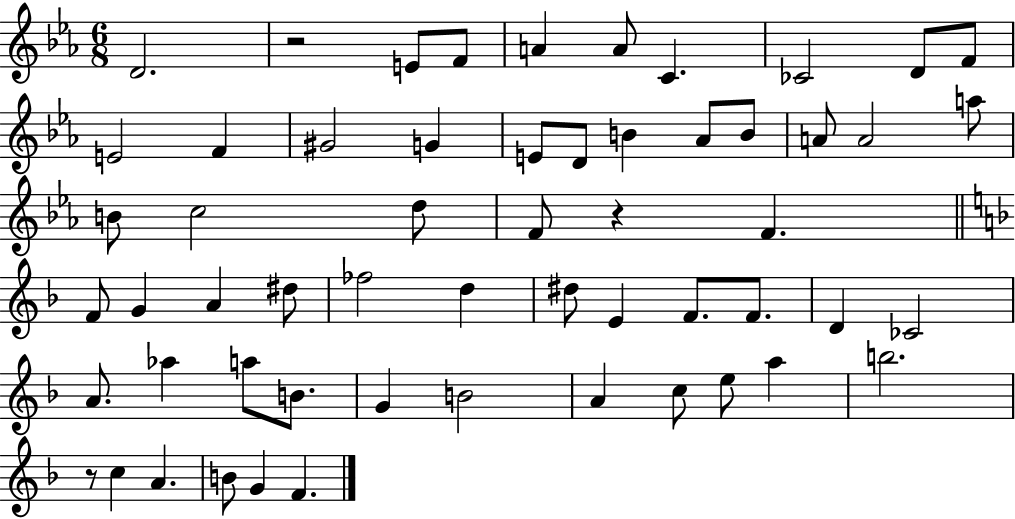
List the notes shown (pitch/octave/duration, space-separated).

D4/h. R/h E4/e F4/e A4/q A4/e C4/q. Cb4/h D4/e F4/e E4/h F4/q G#4/h G4/q E4/e D4/e B4/q Ab4/e B4/e A4/e A4/h A5/e B4/e C5/h D5/e F4/e R/q F4/q. F4/e G4/q A4/q D#5/e Fb5/h D5/q D#5/e E4/q F4/e. F4/e. D4/q Cb4/h A4/e. Ab5/q A5/e B4/e. G4/q B4/h A4/q C5/e E5/e A5/q B5/h. R/e C5/q A4/q. B4/e G4/q F4/q.